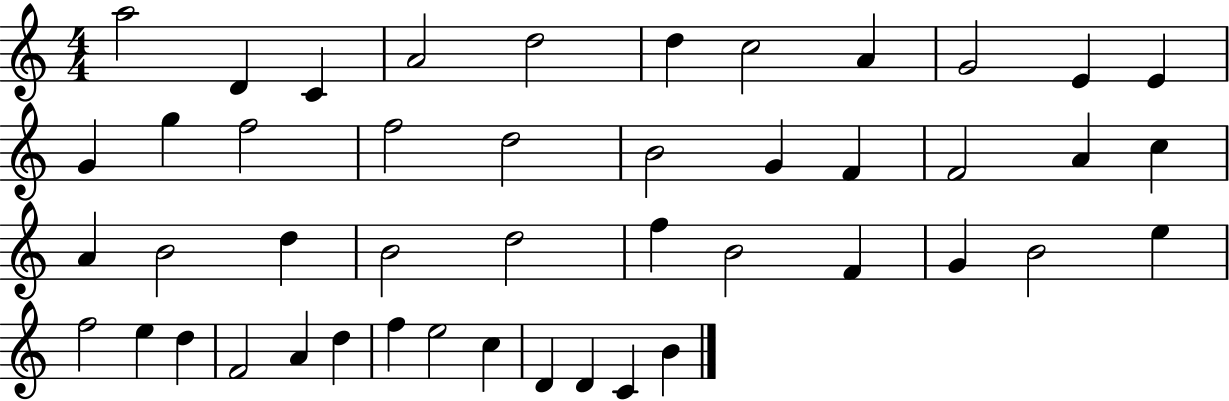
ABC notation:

X:1
T:
M:4/4
L:1/8
K:C
a4 D2 C2 | A4 d4 | d2 c4 A2 | G4 E2 E2 |
G2 g2 f4 | f4 d4 | B4 G2 F2 | F4 A2 c2 |
A2 B4 d2 | B4 d4 | f2 B4 F2 | G2 B4 e2 |
f4 e2 d2 | F4 A2 d2 | f2 e4 c2 | D2 D2 C2 B2 |]